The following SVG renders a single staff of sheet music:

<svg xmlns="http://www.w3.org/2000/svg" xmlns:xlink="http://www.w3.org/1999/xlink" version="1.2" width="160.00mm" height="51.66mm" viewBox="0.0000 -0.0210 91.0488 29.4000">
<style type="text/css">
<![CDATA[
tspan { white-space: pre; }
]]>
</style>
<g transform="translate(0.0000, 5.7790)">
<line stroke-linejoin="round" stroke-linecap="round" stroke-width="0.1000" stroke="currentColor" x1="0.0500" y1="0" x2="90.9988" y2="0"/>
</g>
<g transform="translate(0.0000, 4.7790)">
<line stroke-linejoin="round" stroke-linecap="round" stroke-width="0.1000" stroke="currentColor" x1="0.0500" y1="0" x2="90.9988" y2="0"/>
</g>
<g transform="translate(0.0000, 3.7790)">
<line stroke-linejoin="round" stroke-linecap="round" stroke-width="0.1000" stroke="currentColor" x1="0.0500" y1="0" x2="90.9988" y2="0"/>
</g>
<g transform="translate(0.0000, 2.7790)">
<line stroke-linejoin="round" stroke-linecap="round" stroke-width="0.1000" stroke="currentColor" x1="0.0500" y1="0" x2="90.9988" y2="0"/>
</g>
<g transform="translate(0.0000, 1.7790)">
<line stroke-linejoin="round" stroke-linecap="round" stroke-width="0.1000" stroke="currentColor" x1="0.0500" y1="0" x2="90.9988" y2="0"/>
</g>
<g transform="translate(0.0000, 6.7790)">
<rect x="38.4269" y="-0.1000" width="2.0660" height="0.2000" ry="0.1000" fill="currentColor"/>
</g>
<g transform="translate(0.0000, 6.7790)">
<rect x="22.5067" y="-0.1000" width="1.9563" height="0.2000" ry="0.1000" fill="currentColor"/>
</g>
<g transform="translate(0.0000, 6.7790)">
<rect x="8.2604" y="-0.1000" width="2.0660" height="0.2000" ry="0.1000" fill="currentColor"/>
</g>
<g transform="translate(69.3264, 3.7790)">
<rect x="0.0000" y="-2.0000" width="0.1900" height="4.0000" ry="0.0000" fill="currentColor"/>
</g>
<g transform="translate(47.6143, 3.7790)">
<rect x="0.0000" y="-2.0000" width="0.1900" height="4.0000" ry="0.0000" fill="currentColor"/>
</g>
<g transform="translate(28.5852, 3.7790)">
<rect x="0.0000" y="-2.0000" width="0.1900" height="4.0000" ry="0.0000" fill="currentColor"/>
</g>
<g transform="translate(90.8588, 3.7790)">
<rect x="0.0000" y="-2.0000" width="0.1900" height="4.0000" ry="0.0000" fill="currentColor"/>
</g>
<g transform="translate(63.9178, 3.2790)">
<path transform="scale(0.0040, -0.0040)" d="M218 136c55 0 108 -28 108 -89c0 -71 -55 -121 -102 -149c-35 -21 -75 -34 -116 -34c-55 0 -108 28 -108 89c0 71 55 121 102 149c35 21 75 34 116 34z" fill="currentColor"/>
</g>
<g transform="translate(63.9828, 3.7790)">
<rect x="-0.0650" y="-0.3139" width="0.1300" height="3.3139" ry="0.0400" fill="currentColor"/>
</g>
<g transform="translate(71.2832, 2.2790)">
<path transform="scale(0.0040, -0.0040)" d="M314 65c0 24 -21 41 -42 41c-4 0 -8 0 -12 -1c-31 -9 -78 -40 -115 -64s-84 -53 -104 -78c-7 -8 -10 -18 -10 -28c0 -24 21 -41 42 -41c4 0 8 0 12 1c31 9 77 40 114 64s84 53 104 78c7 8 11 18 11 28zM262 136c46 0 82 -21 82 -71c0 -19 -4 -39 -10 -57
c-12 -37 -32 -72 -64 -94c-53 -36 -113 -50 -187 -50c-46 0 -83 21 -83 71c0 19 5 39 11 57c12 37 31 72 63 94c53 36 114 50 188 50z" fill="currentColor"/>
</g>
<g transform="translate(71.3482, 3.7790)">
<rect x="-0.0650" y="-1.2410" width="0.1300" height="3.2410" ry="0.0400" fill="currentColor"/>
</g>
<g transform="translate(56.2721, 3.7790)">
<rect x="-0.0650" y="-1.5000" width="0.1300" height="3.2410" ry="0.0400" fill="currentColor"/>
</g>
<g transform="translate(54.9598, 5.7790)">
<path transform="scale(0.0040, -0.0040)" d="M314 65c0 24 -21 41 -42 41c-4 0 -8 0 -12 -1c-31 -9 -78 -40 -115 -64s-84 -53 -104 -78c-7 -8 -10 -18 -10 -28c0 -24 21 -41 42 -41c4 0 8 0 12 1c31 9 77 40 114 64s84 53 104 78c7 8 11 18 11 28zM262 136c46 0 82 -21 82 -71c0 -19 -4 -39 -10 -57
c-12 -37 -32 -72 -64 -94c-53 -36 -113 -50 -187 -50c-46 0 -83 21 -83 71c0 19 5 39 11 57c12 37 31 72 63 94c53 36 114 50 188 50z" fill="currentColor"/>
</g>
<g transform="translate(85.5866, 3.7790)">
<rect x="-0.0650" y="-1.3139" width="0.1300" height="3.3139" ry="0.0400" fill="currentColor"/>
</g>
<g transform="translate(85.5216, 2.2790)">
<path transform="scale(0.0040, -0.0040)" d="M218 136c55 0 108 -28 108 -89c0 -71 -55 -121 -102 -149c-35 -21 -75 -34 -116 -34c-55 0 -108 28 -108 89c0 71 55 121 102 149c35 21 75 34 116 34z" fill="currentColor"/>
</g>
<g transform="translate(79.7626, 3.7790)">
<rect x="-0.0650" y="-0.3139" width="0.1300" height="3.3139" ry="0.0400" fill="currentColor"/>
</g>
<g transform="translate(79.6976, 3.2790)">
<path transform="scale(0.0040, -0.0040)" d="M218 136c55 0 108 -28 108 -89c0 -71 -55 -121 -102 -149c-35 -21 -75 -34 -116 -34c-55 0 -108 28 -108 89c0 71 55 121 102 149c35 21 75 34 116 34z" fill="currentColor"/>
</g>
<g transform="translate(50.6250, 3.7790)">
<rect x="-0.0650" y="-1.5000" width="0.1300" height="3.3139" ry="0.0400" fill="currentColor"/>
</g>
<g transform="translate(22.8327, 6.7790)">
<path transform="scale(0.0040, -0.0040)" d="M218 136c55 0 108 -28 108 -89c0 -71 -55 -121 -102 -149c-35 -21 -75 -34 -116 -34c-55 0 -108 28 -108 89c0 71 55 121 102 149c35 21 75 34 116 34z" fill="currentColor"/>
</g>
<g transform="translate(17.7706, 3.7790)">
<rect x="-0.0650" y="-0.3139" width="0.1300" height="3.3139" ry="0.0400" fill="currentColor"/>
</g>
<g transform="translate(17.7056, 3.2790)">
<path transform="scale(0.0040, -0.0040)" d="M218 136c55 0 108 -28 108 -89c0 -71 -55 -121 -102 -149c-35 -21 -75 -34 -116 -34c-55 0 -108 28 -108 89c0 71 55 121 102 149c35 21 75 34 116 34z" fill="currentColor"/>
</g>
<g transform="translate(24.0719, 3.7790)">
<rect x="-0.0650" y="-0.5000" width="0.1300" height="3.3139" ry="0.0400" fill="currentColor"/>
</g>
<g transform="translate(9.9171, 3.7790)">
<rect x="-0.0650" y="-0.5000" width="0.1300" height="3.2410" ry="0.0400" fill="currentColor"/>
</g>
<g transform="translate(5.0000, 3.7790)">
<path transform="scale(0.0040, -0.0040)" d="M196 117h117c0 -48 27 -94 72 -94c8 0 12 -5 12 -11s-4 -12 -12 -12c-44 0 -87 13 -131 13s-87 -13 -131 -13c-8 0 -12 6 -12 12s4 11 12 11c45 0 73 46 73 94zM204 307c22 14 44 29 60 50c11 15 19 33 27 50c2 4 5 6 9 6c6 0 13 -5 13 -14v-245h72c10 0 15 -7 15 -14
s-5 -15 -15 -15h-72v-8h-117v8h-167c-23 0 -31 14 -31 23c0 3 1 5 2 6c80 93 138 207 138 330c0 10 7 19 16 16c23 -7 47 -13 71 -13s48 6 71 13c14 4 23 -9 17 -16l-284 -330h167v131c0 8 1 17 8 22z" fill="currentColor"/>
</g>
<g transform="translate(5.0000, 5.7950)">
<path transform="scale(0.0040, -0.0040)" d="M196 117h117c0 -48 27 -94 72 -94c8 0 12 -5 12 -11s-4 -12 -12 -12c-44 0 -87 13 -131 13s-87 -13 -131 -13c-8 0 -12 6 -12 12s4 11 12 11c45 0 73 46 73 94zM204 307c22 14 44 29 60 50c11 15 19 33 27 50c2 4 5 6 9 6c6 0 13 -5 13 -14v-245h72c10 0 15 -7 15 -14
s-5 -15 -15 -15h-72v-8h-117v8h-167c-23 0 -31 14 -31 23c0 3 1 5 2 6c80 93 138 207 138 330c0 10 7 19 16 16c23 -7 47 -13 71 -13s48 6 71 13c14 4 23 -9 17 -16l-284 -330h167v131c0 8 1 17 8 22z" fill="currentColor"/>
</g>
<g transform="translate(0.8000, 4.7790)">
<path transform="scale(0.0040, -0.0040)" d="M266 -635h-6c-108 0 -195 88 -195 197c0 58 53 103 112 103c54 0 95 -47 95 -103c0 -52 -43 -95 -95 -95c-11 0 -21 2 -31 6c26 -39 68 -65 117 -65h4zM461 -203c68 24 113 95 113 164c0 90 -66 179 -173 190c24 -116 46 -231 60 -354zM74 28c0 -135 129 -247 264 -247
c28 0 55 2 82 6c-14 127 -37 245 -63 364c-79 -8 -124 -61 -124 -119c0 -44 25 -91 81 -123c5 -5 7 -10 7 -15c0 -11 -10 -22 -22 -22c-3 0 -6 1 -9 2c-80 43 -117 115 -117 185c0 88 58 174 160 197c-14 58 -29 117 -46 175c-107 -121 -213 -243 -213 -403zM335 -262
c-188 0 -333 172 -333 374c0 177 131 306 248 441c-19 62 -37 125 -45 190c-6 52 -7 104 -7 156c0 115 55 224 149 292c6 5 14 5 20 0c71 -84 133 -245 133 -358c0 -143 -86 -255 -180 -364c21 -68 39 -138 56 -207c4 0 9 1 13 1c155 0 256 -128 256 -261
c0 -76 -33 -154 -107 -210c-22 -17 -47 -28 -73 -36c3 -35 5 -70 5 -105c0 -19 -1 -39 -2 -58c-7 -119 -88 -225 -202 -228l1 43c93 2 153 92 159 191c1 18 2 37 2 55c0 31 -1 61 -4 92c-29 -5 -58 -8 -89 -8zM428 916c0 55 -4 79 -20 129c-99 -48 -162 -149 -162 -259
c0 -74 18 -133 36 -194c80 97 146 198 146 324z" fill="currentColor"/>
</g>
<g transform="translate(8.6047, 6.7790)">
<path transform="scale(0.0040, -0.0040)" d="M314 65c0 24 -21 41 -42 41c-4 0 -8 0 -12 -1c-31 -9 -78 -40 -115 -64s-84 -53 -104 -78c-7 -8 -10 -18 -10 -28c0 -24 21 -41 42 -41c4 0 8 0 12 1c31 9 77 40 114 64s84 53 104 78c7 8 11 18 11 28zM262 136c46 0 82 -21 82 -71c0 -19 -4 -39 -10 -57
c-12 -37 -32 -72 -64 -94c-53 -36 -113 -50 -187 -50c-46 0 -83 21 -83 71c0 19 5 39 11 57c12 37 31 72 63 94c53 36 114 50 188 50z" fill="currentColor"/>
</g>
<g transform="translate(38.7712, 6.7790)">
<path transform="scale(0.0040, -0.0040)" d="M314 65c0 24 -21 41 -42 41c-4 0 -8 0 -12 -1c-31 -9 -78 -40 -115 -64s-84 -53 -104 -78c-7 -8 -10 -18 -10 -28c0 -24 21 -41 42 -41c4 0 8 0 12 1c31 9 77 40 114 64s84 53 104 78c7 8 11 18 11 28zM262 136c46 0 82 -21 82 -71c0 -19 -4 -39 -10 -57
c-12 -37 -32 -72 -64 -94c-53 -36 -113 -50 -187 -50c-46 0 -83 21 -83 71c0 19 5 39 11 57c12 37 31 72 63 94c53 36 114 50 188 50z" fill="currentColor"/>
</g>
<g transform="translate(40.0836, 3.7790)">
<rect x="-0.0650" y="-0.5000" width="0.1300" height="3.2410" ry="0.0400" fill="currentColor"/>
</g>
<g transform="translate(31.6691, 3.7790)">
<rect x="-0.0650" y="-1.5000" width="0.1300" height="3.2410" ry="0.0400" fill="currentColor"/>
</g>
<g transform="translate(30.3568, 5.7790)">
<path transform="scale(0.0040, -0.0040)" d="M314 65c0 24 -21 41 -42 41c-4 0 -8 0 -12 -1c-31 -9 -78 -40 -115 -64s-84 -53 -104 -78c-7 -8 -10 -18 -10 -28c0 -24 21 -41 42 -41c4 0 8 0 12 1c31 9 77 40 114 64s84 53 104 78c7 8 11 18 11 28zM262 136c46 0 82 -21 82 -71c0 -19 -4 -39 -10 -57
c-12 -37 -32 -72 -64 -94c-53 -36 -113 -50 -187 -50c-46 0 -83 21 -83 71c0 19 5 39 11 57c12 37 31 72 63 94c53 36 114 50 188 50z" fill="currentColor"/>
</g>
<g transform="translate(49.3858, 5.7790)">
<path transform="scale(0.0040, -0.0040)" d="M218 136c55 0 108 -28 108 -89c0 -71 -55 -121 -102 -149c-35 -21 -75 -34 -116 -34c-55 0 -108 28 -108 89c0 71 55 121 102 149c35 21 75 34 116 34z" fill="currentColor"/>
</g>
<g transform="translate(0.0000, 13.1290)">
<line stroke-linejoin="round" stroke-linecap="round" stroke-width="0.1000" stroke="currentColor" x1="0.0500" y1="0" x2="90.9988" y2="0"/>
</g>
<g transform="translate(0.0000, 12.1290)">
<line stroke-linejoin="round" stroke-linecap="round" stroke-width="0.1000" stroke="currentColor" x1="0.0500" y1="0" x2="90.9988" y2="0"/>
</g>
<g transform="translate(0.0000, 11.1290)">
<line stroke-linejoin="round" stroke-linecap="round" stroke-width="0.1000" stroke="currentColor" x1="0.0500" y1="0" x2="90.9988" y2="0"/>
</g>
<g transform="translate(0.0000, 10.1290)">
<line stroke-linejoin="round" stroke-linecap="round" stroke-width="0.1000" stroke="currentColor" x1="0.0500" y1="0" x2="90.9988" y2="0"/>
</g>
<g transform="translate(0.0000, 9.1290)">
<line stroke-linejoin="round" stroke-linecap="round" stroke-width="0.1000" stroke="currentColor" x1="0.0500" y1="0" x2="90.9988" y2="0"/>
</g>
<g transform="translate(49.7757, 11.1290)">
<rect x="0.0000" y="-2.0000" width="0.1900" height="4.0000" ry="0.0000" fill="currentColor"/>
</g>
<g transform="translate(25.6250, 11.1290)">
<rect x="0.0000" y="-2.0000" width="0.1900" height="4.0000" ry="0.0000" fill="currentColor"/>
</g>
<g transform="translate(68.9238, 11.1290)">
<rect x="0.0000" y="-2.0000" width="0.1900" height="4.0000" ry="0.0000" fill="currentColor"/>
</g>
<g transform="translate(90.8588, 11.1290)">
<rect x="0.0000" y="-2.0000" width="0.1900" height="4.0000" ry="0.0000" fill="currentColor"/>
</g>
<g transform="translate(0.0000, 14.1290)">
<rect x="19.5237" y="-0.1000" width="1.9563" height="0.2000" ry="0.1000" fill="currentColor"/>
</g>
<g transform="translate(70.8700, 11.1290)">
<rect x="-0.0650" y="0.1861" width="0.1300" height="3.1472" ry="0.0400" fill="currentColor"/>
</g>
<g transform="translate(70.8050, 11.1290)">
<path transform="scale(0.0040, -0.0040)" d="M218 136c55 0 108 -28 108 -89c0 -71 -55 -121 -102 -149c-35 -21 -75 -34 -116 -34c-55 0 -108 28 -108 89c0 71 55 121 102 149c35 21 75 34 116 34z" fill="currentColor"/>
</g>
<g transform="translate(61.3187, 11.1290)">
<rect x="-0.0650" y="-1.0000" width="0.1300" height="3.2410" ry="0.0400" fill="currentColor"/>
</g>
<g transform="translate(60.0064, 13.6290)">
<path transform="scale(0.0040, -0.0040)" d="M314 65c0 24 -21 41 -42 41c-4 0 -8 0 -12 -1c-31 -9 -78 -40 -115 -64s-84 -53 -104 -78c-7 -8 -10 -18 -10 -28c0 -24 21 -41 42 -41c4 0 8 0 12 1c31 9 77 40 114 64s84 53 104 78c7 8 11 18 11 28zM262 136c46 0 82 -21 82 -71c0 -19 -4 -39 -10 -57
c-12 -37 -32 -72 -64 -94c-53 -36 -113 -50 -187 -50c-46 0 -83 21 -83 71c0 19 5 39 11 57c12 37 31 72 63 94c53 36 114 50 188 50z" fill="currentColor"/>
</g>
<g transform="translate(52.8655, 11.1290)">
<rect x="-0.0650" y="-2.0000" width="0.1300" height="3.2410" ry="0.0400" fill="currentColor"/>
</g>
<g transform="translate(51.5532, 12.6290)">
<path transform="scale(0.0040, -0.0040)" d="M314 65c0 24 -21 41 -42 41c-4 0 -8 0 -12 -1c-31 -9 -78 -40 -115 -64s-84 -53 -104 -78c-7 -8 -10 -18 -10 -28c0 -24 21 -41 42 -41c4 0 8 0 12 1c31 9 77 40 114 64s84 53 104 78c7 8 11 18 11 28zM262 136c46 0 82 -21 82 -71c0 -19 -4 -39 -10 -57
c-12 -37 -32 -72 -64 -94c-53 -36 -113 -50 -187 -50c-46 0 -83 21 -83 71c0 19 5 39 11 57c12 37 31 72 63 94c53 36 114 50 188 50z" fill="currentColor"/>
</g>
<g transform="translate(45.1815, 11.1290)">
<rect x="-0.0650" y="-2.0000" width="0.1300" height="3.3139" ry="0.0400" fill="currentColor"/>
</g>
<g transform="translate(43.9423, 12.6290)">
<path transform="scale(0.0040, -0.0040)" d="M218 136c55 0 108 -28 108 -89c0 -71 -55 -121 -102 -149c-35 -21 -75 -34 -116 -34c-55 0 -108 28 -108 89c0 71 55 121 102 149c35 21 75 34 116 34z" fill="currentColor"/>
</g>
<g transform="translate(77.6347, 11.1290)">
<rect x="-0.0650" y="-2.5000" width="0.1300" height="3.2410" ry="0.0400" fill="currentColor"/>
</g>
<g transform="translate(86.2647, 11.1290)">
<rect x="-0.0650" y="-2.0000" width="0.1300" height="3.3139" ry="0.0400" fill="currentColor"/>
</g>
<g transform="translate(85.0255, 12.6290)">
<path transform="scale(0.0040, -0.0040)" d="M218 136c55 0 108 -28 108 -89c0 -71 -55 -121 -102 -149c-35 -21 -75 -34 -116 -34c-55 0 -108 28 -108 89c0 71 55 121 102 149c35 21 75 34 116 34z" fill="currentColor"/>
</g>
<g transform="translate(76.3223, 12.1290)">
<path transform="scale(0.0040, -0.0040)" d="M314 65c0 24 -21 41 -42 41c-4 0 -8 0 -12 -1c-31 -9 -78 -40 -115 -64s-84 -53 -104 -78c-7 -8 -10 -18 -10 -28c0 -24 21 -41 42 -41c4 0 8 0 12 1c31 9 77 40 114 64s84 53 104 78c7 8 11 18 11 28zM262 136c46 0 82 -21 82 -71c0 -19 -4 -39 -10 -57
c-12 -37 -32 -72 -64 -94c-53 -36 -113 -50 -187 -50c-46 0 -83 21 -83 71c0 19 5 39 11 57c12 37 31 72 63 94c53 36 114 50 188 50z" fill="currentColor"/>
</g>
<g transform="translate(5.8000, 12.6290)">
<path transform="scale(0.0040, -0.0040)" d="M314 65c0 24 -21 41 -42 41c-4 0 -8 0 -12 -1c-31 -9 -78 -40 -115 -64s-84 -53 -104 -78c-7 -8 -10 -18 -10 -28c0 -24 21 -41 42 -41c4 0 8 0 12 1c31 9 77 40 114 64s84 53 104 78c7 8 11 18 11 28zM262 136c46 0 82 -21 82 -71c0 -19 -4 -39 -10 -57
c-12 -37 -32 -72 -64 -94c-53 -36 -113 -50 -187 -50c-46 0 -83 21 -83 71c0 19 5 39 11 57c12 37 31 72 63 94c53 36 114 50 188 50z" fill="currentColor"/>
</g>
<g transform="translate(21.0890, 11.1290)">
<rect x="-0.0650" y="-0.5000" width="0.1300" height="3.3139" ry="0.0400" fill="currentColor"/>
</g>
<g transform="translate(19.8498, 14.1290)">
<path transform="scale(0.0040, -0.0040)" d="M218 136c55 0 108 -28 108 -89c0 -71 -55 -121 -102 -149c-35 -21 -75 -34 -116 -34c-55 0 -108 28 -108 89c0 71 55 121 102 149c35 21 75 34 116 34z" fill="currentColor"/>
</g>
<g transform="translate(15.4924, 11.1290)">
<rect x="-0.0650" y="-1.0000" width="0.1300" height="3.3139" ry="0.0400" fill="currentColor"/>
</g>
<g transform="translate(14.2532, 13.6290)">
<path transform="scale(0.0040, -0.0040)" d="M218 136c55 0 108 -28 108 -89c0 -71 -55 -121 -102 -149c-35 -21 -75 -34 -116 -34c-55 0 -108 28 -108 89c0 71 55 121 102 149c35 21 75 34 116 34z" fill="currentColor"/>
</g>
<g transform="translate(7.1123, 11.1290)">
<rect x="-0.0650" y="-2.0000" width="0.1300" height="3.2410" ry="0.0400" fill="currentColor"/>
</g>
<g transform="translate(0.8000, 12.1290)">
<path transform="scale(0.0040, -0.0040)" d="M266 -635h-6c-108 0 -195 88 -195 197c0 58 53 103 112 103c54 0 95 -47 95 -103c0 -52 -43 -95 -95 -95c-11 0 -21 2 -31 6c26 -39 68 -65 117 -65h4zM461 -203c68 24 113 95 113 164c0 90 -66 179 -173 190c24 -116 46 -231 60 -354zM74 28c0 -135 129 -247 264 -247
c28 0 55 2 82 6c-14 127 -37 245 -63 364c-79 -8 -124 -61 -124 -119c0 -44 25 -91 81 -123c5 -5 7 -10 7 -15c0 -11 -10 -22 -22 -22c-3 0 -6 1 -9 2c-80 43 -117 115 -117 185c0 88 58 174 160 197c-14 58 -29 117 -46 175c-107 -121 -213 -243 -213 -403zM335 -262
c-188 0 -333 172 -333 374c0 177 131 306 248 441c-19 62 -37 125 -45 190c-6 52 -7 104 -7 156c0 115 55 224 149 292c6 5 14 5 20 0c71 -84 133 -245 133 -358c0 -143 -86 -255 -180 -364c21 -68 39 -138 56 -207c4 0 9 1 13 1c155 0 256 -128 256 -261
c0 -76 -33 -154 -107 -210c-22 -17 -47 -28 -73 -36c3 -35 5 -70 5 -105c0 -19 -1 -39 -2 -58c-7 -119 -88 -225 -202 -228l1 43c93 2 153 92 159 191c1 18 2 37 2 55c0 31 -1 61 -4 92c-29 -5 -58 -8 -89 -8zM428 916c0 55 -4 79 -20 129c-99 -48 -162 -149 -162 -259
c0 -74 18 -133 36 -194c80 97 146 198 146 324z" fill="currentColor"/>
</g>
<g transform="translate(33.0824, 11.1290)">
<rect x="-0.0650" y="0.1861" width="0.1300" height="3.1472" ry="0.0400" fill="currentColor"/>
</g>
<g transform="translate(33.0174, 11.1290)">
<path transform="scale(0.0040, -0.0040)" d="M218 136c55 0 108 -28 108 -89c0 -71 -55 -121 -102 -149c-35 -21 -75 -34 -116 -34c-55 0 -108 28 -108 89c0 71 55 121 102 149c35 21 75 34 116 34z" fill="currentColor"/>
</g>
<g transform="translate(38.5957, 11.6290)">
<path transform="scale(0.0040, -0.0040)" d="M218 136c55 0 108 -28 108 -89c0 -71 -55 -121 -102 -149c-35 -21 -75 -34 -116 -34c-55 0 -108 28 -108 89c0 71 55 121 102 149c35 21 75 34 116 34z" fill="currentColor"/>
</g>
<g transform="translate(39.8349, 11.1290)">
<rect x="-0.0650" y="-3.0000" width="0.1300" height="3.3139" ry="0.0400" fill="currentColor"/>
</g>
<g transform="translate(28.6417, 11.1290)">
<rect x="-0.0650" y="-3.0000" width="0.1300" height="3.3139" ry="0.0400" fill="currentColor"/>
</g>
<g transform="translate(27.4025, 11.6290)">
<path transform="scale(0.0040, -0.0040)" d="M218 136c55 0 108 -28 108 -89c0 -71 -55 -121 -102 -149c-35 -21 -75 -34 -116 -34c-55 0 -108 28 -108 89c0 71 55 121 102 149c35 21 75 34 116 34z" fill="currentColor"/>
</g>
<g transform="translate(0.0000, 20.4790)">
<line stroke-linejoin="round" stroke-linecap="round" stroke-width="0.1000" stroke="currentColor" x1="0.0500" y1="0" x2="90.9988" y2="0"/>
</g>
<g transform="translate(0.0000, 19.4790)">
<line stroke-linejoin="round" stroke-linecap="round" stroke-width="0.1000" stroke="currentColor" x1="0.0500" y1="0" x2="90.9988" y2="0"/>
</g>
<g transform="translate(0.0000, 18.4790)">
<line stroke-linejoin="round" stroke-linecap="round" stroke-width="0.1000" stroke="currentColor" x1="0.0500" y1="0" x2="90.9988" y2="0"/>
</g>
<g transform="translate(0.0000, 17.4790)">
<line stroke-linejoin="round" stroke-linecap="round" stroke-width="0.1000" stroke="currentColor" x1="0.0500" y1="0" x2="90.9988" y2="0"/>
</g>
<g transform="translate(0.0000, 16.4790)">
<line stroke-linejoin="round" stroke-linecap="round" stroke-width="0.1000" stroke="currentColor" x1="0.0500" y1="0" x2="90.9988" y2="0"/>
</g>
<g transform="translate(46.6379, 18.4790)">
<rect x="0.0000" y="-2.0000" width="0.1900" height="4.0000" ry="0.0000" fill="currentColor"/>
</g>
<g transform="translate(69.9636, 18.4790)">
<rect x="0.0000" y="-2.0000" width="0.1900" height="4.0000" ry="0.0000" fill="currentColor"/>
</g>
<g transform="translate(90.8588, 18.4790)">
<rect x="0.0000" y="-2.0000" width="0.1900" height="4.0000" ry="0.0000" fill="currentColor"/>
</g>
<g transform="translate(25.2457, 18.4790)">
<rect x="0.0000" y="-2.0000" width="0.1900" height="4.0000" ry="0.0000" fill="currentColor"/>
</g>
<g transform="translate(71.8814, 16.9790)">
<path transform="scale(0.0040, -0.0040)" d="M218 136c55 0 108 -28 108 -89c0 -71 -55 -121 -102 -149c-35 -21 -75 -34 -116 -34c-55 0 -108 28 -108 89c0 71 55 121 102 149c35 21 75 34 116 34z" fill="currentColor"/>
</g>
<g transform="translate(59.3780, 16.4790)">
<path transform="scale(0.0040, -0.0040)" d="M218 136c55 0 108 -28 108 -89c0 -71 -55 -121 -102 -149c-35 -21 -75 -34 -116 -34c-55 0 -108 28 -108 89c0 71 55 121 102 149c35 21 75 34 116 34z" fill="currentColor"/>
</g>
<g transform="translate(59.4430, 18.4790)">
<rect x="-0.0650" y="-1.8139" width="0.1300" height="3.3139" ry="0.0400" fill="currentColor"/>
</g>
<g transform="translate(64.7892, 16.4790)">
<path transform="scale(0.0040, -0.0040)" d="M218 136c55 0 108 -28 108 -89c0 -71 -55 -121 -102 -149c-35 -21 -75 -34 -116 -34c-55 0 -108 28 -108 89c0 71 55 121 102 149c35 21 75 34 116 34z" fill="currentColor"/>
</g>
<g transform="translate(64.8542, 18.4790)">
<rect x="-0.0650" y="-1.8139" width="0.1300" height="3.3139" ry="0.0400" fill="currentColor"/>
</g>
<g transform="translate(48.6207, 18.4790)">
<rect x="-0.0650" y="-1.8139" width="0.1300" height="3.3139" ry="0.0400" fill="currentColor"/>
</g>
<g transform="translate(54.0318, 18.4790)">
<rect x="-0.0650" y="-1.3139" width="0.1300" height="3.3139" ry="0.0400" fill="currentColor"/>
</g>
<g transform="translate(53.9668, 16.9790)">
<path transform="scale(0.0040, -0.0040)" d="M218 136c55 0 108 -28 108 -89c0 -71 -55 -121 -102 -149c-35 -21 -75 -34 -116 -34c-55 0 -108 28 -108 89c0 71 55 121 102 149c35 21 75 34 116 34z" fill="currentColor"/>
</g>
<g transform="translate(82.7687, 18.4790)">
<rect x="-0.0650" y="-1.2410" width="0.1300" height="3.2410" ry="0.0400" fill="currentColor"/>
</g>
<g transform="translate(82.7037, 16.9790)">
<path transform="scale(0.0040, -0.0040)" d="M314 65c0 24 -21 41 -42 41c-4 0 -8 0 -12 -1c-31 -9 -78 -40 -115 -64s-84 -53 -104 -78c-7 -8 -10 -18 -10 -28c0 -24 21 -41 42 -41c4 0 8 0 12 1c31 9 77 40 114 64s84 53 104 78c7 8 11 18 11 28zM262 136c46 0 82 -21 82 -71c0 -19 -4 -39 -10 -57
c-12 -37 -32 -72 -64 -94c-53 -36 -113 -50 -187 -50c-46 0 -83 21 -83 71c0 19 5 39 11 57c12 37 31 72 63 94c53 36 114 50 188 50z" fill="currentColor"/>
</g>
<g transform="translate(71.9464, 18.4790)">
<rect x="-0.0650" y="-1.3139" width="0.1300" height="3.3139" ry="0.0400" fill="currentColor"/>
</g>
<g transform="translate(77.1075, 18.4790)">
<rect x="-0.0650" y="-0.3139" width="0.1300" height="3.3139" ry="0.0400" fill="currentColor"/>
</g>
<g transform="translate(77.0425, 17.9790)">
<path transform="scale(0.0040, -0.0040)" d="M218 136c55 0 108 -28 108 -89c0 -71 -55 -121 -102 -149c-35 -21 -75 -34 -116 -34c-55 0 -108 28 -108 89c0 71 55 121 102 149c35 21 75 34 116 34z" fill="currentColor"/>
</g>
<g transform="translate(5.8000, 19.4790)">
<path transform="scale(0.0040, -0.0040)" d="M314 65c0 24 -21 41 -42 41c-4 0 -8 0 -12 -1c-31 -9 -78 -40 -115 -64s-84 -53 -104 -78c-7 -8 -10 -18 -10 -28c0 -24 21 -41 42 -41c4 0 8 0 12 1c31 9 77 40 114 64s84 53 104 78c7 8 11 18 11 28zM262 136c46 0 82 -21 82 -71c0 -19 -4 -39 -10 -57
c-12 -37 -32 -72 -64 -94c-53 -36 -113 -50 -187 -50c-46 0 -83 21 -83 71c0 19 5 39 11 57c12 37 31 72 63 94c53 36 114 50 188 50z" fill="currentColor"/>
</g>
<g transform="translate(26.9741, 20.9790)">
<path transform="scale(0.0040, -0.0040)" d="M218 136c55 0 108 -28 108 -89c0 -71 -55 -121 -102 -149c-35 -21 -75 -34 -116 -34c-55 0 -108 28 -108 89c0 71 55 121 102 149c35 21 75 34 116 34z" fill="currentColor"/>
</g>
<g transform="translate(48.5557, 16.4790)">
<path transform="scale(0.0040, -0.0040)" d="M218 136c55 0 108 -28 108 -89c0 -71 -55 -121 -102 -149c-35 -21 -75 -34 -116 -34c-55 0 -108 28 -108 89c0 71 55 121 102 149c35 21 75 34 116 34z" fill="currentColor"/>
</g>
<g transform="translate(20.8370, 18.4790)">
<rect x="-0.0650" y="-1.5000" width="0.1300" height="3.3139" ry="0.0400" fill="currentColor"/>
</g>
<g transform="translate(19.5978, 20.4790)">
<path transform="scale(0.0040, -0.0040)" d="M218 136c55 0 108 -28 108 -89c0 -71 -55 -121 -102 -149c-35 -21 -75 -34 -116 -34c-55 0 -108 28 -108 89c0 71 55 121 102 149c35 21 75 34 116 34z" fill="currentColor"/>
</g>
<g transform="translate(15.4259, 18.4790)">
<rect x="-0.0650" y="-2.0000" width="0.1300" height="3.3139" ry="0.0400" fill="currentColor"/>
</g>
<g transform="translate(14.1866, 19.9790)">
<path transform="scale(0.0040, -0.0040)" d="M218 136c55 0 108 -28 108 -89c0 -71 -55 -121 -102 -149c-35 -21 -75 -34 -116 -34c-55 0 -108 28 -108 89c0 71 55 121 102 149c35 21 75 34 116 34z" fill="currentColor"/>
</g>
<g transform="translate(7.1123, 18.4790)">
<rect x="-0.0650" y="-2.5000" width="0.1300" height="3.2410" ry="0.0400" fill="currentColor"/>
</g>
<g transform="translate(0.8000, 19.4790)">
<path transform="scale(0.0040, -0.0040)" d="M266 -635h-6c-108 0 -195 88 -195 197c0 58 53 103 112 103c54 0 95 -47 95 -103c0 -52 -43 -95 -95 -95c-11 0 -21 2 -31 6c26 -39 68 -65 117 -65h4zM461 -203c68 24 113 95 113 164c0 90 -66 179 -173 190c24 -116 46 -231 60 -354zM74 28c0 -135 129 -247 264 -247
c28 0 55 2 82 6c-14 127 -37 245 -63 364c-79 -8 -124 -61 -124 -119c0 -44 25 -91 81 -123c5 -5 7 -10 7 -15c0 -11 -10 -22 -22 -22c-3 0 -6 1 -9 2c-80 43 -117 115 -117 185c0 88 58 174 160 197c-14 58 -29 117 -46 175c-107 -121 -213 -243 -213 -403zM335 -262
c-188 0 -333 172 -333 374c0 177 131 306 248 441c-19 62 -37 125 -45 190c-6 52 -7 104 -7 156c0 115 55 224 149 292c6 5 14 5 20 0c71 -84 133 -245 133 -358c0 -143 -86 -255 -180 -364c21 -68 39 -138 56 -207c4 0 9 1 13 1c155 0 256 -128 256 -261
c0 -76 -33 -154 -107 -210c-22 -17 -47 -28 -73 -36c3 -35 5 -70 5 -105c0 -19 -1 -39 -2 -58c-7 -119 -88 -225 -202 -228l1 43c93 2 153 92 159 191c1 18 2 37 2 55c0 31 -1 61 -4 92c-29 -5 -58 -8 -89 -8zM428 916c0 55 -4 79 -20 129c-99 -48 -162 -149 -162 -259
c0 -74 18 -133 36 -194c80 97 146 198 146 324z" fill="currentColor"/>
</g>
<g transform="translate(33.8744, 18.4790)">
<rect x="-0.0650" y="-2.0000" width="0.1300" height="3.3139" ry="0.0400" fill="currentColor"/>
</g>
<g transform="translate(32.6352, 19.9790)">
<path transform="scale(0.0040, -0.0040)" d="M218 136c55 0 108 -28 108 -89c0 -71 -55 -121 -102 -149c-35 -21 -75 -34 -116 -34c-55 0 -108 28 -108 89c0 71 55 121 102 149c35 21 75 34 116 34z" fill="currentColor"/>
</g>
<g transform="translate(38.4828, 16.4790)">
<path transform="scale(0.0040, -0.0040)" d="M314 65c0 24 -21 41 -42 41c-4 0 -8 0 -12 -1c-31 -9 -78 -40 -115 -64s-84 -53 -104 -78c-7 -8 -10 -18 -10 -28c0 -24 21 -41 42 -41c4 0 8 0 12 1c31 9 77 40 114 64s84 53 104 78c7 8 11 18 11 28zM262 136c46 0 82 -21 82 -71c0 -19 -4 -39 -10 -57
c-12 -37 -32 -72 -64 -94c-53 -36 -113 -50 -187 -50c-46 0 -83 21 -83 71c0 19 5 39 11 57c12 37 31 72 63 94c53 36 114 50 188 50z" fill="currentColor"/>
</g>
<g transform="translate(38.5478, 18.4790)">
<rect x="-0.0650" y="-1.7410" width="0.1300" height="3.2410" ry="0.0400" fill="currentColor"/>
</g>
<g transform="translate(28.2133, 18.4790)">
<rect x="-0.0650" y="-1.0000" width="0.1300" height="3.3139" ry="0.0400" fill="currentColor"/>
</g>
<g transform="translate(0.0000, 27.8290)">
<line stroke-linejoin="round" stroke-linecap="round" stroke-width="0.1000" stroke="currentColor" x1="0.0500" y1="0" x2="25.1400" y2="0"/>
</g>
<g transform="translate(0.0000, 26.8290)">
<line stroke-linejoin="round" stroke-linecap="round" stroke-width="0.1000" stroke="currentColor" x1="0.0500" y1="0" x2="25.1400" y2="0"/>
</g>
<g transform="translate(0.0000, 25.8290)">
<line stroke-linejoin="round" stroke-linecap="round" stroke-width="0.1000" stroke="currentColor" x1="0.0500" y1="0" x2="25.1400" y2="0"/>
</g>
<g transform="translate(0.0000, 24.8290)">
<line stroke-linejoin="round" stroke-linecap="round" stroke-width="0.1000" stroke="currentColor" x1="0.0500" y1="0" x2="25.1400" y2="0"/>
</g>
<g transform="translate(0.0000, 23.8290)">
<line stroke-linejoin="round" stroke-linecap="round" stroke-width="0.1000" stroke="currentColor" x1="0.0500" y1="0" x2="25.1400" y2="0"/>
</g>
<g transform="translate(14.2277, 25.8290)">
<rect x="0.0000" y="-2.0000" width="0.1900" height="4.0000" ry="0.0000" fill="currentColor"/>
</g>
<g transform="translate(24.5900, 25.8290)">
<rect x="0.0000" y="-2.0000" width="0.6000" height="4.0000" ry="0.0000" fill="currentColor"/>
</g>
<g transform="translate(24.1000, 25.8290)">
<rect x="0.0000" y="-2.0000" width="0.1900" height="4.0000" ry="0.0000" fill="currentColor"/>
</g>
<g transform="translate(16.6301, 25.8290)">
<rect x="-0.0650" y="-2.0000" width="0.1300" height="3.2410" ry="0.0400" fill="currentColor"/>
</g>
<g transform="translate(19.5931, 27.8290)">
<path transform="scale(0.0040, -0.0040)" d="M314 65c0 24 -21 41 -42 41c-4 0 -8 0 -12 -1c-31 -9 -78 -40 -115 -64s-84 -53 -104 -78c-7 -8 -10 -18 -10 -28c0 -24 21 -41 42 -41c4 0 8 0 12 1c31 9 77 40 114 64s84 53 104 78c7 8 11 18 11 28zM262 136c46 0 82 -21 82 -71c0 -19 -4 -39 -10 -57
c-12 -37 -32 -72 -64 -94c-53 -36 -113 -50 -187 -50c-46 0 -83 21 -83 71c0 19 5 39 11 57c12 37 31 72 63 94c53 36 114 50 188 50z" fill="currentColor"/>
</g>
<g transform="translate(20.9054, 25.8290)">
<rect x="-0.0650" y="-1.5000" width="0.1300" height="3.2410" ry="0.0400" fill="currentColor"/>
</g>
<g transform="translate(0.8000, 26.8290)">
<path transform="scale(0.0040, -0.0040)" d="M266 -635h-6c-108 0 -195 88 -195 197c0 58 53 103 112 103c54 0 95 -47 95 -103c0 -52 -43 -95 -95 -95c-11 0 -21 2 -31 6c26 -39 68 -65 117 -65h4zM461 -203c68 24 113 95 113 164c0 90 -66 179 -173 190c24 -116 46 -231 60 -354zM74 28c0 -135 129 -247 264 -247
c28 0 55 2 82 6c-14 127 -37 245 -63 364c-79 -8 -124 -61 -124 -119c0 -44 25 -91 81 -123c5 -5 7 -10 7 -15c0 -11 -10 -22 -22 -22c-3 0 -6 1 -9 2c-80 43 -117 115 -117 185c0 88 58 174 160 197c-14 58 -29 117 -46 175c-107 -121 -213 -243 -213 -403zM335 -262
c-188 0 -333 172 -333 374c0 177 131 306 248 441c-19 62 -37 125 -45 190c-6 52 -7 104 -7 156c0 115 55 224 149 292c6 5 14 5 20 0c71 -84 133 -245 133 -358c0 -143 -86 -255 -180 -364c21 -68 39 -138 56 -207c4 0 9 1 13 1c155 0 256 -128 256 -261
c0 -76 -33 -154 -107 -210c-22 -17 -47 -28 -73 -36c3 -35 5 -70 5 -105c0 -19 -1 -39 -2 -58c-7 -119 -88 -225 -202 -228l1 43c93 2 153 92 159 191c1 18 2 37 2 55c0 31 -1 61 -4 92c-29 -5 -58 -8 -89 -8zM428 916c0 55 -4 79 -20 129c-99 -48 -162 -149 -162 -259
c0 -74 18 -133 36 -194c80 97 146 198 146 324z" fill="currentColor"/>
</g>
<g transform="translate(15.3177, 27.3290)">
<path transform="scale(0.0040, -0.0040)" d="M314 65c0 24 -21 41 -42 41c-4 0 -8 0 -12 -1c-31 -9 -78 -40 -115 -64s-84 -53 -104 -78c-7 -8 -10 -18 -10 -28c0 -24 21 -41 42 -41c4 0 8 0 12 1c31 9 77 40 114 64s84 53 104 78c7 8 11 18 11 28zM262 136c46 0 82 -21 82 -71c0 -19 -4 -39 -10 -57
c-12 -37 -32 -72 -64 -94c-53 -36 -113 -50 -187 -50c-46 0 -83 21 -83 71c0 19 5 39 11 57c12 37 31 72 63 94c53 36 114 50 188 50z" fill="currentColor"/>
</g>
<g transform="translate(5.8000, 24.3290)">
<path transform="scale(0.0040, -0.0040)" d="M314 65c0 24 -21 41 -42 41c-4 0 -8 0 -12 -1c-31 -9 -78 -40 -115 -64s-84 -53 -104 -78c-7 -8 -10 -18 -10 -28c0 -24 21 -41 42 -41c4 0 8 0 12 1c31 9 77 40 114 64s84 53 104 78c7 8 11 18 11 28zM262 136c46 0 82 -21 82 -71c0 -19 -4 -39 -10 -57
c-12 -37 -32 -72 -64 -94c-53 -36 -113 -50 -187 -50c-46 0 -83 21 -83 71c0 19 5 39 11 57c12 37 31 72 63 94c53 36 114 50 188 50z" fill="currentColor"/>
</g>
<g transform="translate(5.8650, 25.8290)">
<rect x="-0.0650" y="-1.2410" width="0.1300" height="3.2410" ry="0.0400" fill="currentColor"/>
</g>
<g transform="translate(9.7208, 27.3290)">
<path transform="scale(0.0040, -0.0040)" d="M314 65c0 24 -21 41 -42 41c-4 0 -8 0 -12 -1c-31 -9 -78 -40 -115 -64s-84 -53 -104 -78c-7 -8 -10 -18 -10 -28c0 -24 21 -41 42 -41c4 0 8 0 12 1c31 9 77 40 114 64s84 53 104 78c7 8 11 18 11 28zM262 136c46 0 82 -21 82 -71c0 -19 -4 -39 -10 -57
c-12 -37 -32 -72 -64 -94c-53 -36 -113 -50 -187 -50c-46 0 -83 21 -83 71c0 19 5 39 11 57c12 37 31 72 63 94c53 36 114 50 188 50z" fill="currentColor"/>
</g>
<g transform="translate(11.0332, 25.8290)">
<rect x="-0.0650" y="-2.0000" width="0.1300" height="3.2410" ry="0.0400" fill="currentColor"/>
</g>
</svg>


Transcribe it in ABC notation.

X:1
T:
M:4/4
L:1/8
K:C
C4 c2 C2 | E4 C4 | E2 E4 c2 | e4 c2 e2 |
F4 D2 C2 | A2 B2 A2 F2 | F4 D4 | B2 G4 F2 |
G4 F2 E2 | D2 F2 f4 | f2 e2 f2 f2 | e2 c2 e4 |
e4 F4 | F4 E4 |]